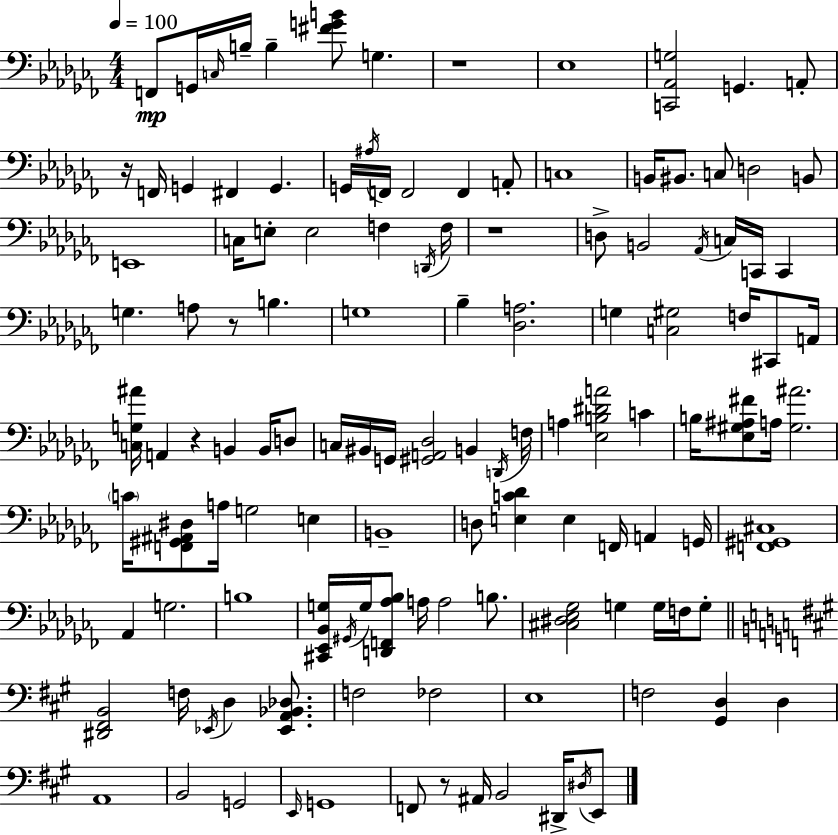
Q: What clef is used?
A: bass